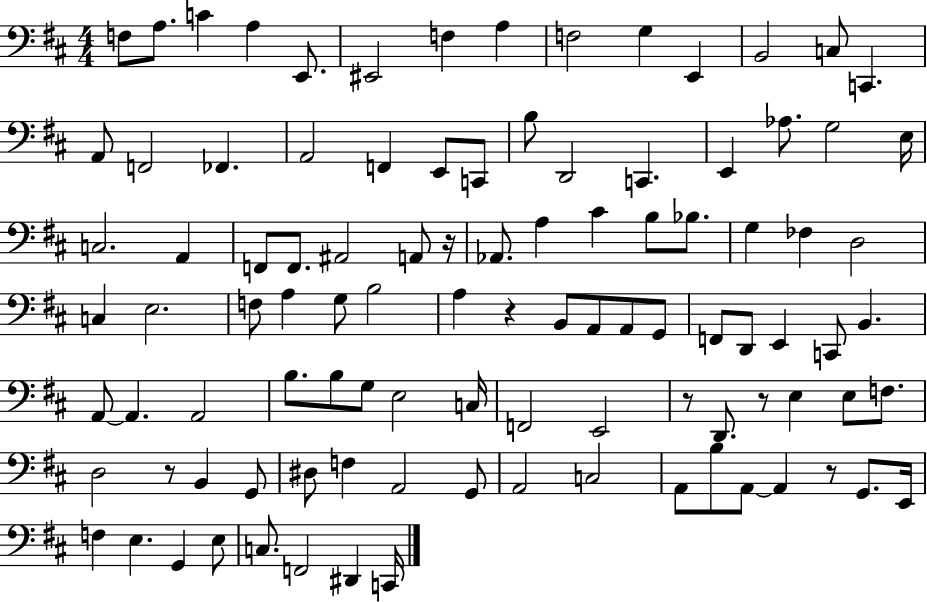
X:1
T:
M:4/4
L:1/8
K:D clef=bass
=F, A,3/2 =C2 A,2 E,,3/2 | ^E,,4 =F,2 A,2 | =F,4 G,2 E,,2 | B,,4 =C, =C,,3 |
A,, =F,,4 _F,,3 | A,,4 =F,,2 E,, =C,, | B, D,,4 =C,,3 | E,,2 _A,3/2 G,4 E,/2 |
=C,6 A,,2 | =F,, =F,,3/2 ^A,,4 =A,, z/2 | _A,,3/2 =A,2 C2 B, _B,3/2 | G,2 _F,2 D,4 |
=C,2 E,6 | =F, A,2 G, B,4 | A,2 z2 B,, A,, A,, G,, | =F,, D,, E,,2 =C,, B,,3 |
A,,- A,,3 A,,4 | B,3/2 B, G, E,4 =C,/2 | =F,,4 E,,4 | z D,,3/2 z E,2 E, =F,3/2 |
D,4 z B,,2 G,, | ^D, =F,2 A,,4 G,, | A,,4 =C,4 | A,, B, A,,- A,,2 z G,,3/2 E,,/2 |
=F,2 E,3 G,,2 E, | =C,3/2 =F,,4 ^D,,2 =C,,/2 |]